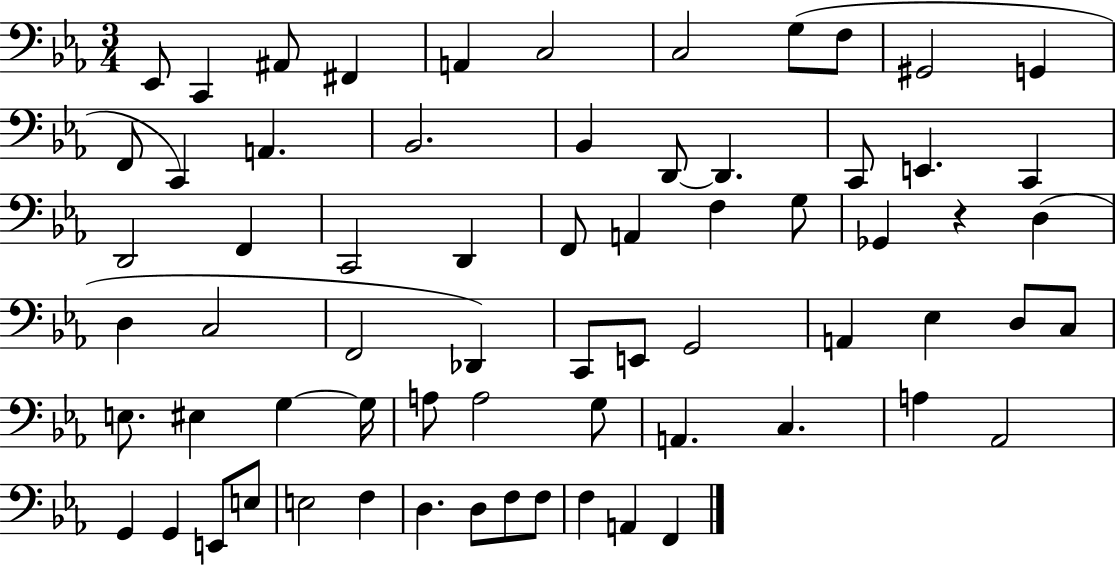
{
  \clef bass
  \numericTimeSignature
  \time 3/4
  \key ees \major
  ees,8 c,4 ais,8 fis,4 | a,4 c2 | c2 g8( f8 | gis,2 g,4 | \break f,8 c,4) a,4. | bes,2. | bes,4 d,8~ d,4. | c,8 e,4. c,4 | \break d,2 f,4 | c,2 d,4 | f,8 a,4 f4 g8 | ges,4 r4 d4( | \break d4 c2 | f,2 des,4) | c,8 e,8 g,2 | a,4 ees4 d8 c8 | \break e8. eis4 g4~ g16 | a8 a2 g8 | a,4. c4. | a4 aes,2 | \break g,4 g,4 e,8 e8 | e2 f4 | d4. d8 f8 f8 | f4 a,4 f,4 | \break \bar "|."
}